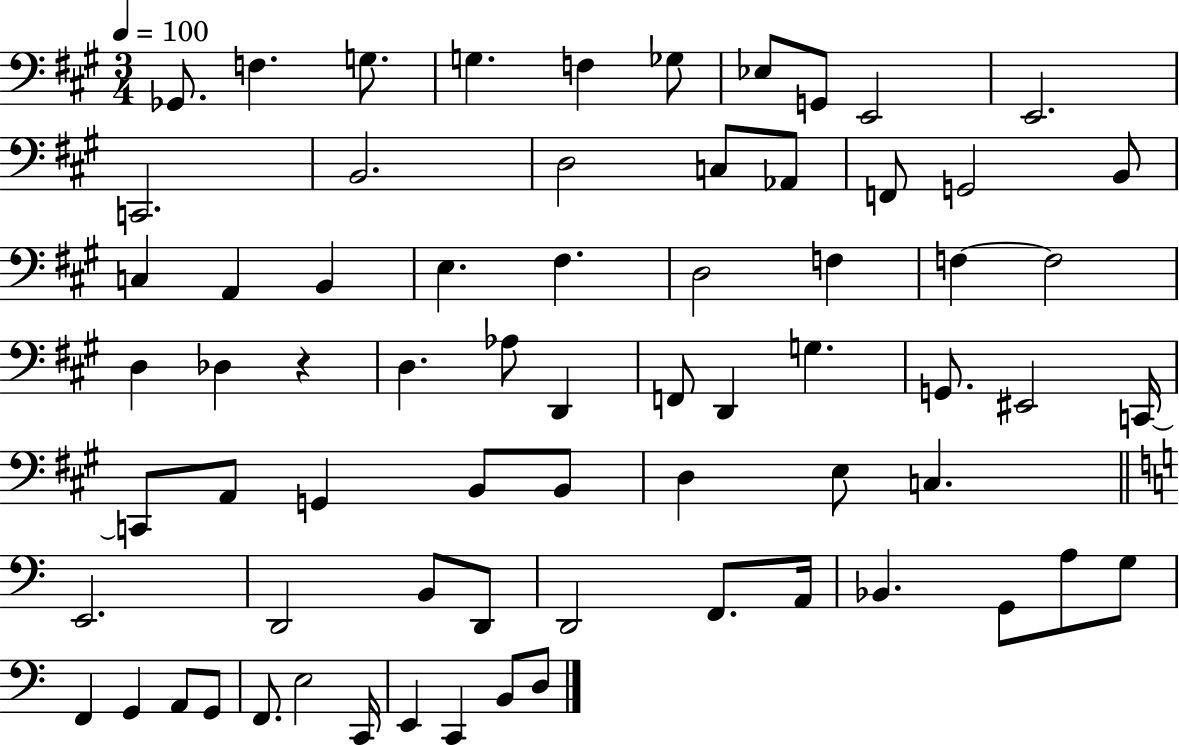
X:1
T:
M:3/4
L:1/8
Q:1/4=100
K:A clef=bass
_G,,3/2 =F,3 =G,3/2 | =G,3 =F,2 _G, | _E, =G,, =E,,4 | E,,6 |
=C,,6 | B,,6 | D,4 =C, _A,, | =F,, =G,,4 B,, |
=C,2 A,,2 B,,2 | E,3 F,3 | D,4 =F,2 | =F,2- =F,4 |
D,2 _D,2 z2 | D,3 _A, D,,2 | =F,, D,,2 =G,3 | =G,,3/2 ^E,,4 =C,,/2- |
=C,, A,, =G,,2 B,, B,, | D,2 E, =C,3 ||
K:C clef=bass
E,,6 | D,,4 B,, D,, | D,,4 F,,3/2 A,,/2 | _B,,3 G,, A, G, |
F,,2 G,,2 A,, G,, | F,,3/2 E,4 C,,/2 | E,,2 C,,2 B,, D, |]